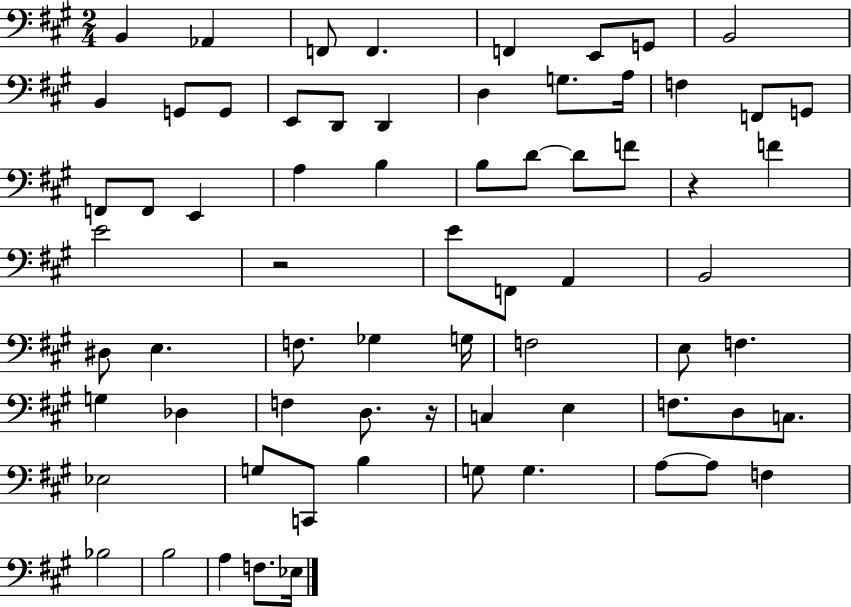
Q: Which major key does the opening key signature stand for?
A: A major